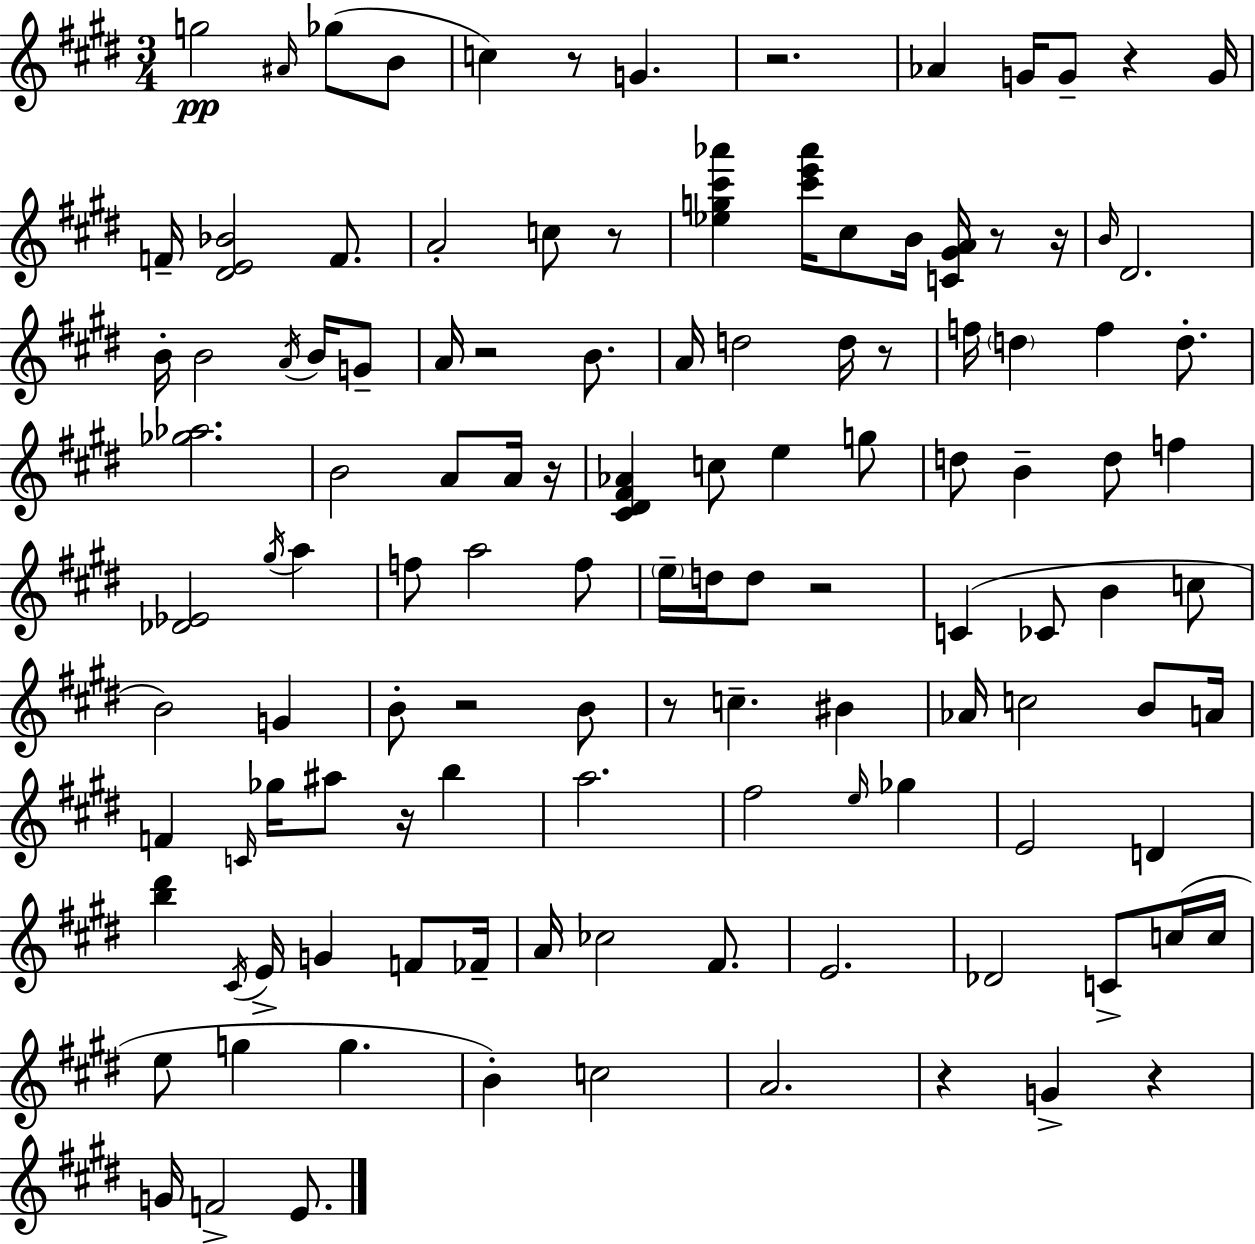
{
  \clef treble
  \numericTimeSignature
  \time 3/4
  \key e \major
  g''2\pp \grace { ais'16 }( ges''8 b'8 | c''4) r8 g'4. | r2. | aes'4 g'16 g'8-- r4 g'16 | \break f'16-- <dis' e' bes'>2 f'8. | a'2-. c''8 r8 | <ees'' g'' cis''' aes'''>4 <cis''' e''' aes'''>16 cis''8 b'16 <c' gis' a'>16 r8 r16 | \grace { b'16 } dis'2. | \break b'16-. b'2 \acciaccatura { a'16 } b'16 g'8-- | a'16 r2 b'8. | a'16 d''2 d''16 r8 | f''16 \parenthesize d''4 f''4 d''8.-. | \break <ges'' aes''>2. | b'2 a'8 a'16 r16 | <cis' dis' fis' aes'>4 c''8 e''4 g''8 | d''8 b'4-- d''8 f''4 | \break <des' ees'>2 \acciaccatura { gis''16 } a''4 | f''8 a''2 f''8 | \parenthesize e''16-- d''16 d''8 r2 | c'4( ces'8 b'4 c''8 | \break b'2) g'4 | b'8-. r2 b'8 | r8 c''4.-- bis'4 | aes'16 c''2 b'8 a'16 | \break f'4 \grace { c'16 } ges''16 ais''8 r16 b''4 | a''2. | fis''2 \grace { e''16 } ges''4 | e'2 d'4 | \break <b'' dis'''>4 \acciaccatura { cis'16 } e'16-> g'4 f'8 fes'16-- | a'16 ces''2 fis'8. | e'2. | des'2 c'8-> c''16( c''16 | \break e''8 g''4 g''4. | b'4-.) c''2 | a'2. | r4 g'4-> r4 | \break g'16 f'2-> e'8. | \bar "|."
}